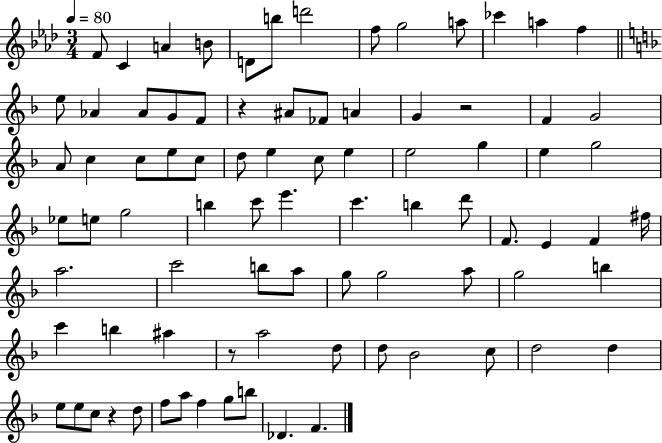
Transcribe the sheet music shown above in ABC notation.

X:1
T:
M:3/4
L:1/8
Q:1/4=80
K:Ab
F C2 =A2 =B | =D =b =d'4 | f g4 =a | _c'2 =a2 f2 ||
K:F
e _A2 _A G F | z2 ^A _F =A2 | G2 z4 | F2 G4 |
A c2 c e c | d e2 c e2 | e4 g2 | e2 g4 |
_e =e g4 | =b2 c' e'3 | c'3 =b2 d' | F3/2 E2 F2 ^f/2 |
a6 | c'4 =b a | g g4 a | g4 =b2 |
c'2 =b2 ^a2 | z a4 d | d B4 c | d4 d2 |
e e c z2 d | f a f2 g =b | _D3 F3 |]